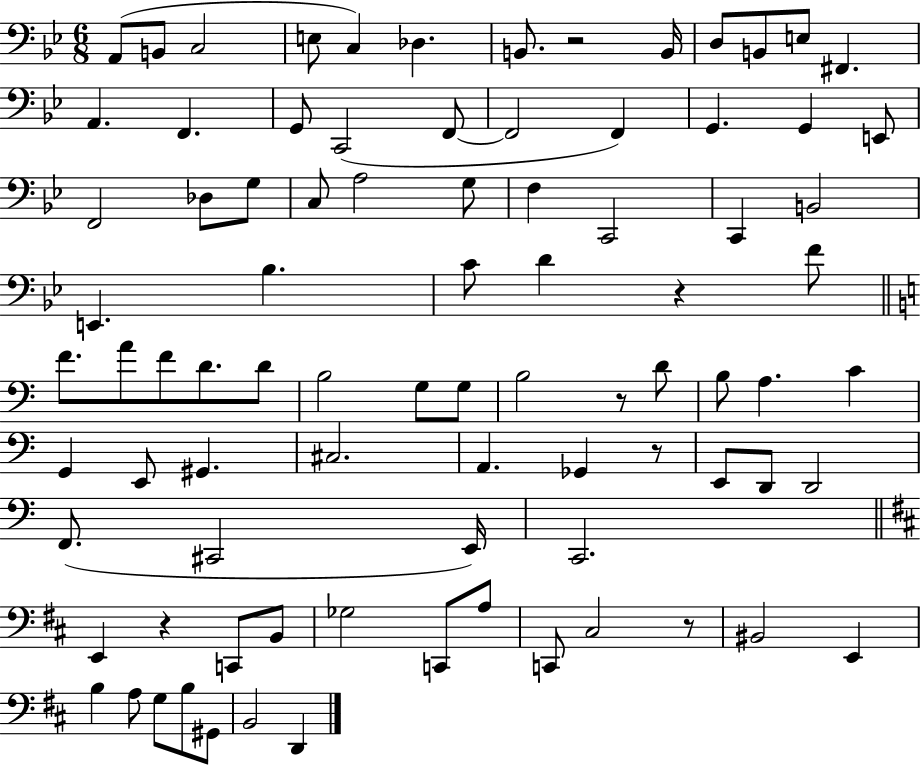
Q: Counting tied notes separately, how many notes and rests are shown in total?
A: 86